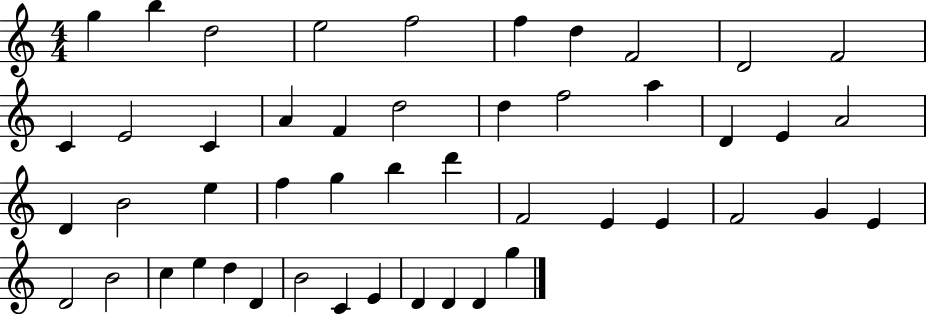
G5/q B5/q D5/h E5/h F5/h F5/q D5/q F4/h D4/h F4/h C4/q E4/h C4/q A4/q F4/q D5/h D5/q F5/h A5/q D4/q E4/q A4/h D4/q B4/h E5/q F5/q G5/q B5/q D6/q F4/h E4/q E4/q F4/h G4/q E4/q D4/h B4/h C5/q E5/q D5/q D4/q B4/h C4/q E4/q D4/q D4/q D4/q G5/q